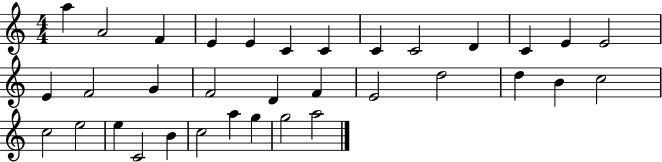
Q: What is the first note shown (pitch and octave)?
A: A5